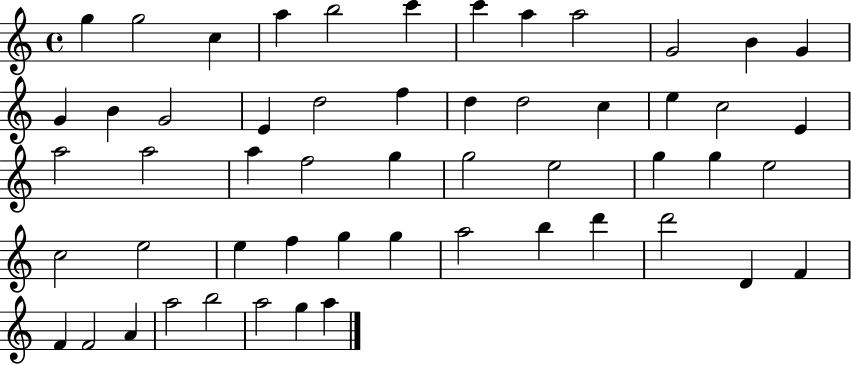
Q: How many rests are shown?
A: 0